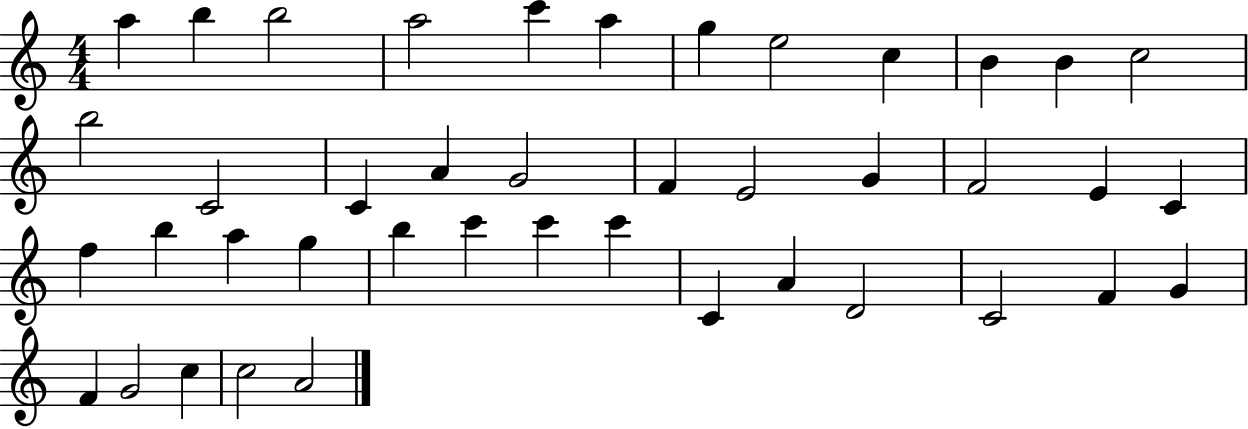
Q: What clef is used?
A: treble